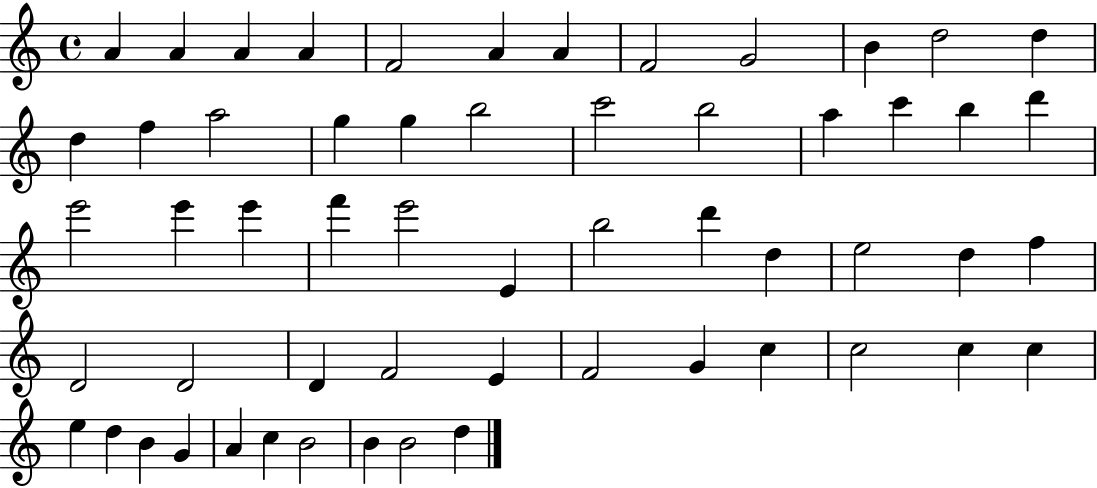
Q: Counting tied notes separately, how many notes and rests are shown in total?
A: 57